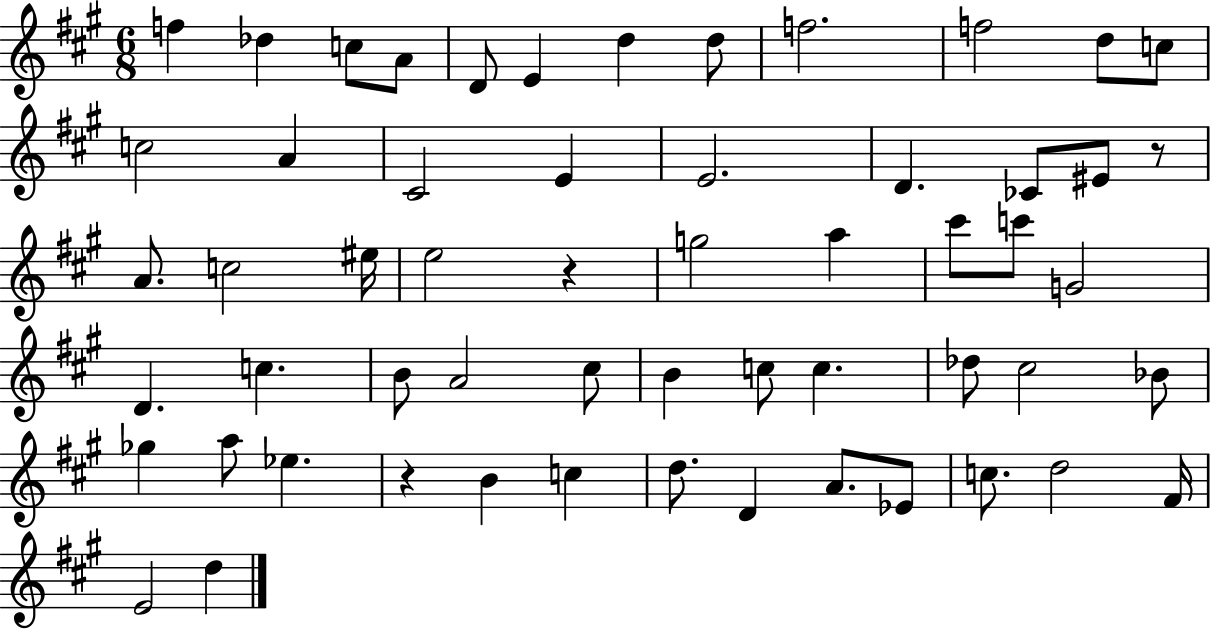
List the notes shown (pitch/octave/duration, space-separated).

F5/q Db5/q C5/e A4/e D4/e E4/q D5/q D5/e F5/h. F5/h D5/e C5/e C5/h A4/q C#4/h E4/q E4/h. D4/q. Cb4/e E#4/e R/e A4/e. C5/h E#5/s E5/h R/q G5/h A5/q C#6/e C6/e G4/h D4/q. C5/q. B4/e A4/h C#5/e B4/q C5/e C5/q. Db5/e C#5/h Bb4/e Gb5/q A5/e Eb5/q. R/q B4/q C5/q D5/e. D4/q A4/e. Eb4/e C5/e. D5/h F#4/s E4/h D5/q